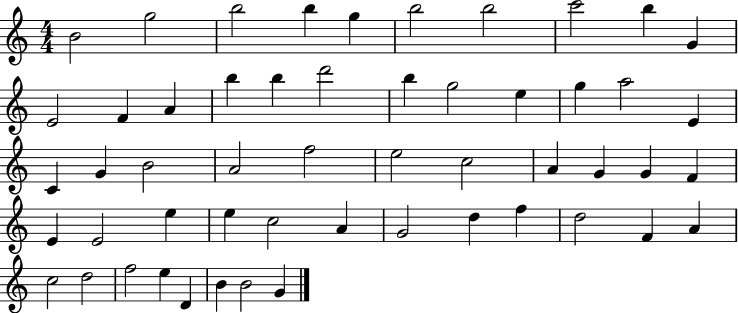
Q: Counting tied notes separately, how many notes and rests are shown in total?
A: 53